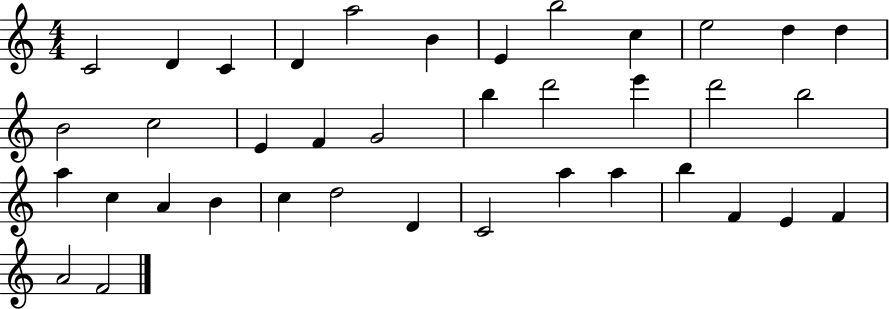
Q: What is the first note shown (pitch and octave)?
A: C4